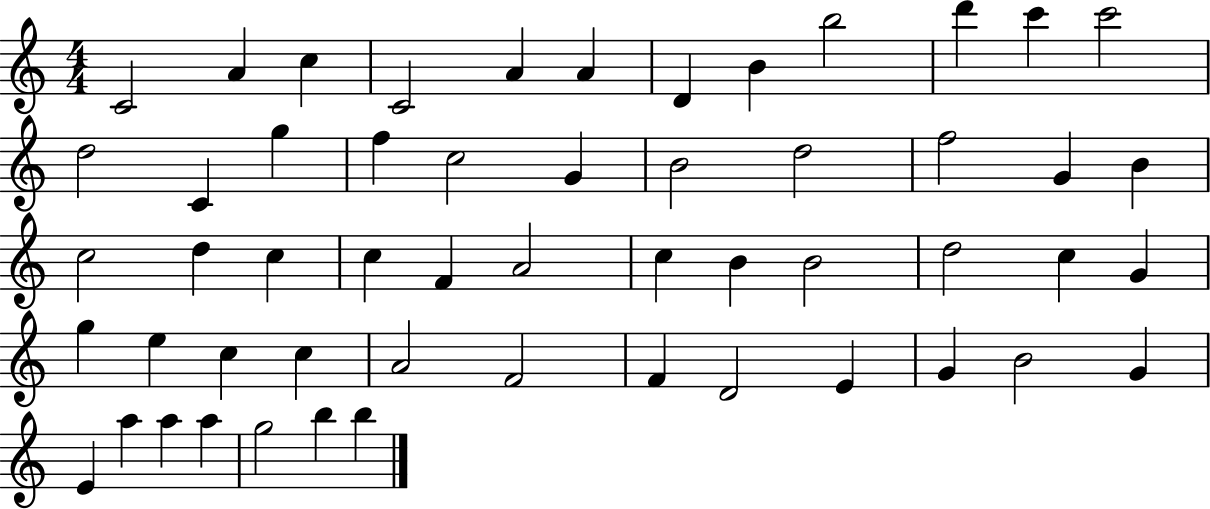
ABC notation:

X:1
T:
M:4/4
L:1/8
K:C
C4 A2 c2 | C4 A2 A2 | D2 B2 b4 | d'2 c'2 c'4 |
d4 C2 g2 | f2 c4 G2 | B4 d4 | f4 G2 B2 |
c4 d2 c2 | c2 F2 A4 | c2 B2 B4 | d4 c2 G2 |
g2 e2 c2 c2 | A4 F4 | F2 D4 E2 | G2 B4 G2 |
E2 a2 a2 a2 | g4 b2 b2 |]